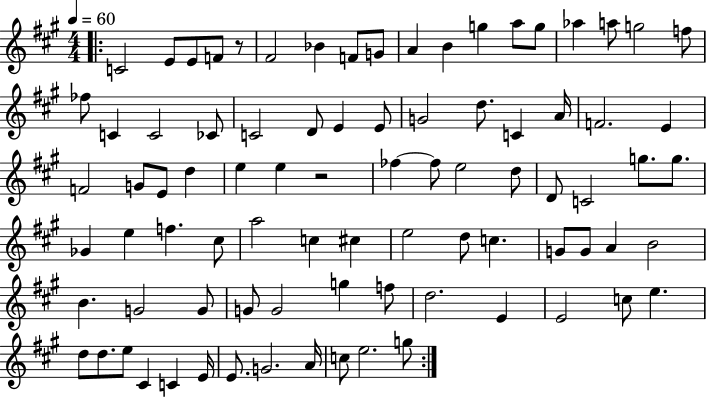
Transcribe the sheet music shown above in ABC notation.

X:1
T:
M:4/4
L:1/8
Q:1/4=60
K:A
|: =C4 E E =F z | F4 _B2 =F =G | A2 B2 =g2 a =g | _a2 =a =g4 =f |
_f =C2 =C4 _C | =C4 D E2 E | =G4 d3/2 =C2 A/2 | =F6 E2 |
=F4 =G E d2 | e2 e2 z4 | _f2- _f e4 d | D =C4 =g3/2 =g3/2 |
_G2 e2 =f3 c | a4 =c2 ^c2 | e4 d =c3 | =G =G A2 B4 |
B3 =G4 =G | =G =G4 =g2 =f | d6 E2 | E4 =c e3 |
d d3/2 e C2 =C2 E/2 | E3/2 =G6 A/2 | =c e6 =g :|